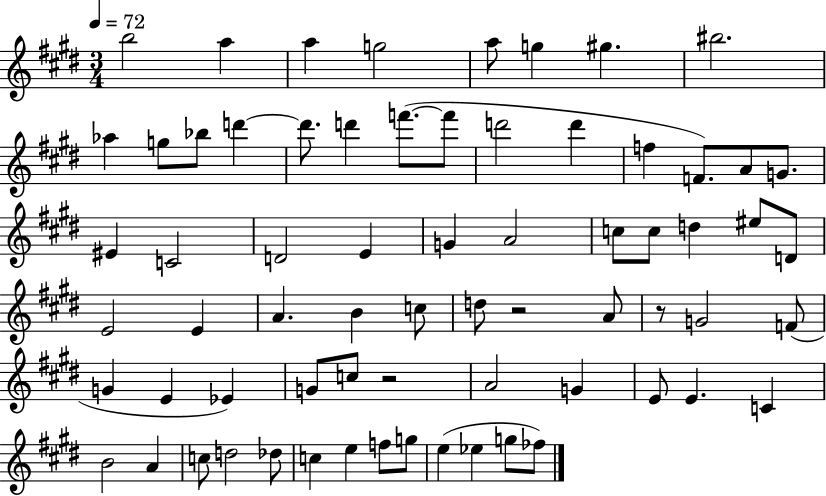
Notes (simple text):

B5/h A5/q A5/q G5/h A5/e G5/q G#5/q. B#5/h. Ab5/q G5/e Bb5/e D6/q D6/e. D6/q F6/e. F6/e D6/h D6/q F5/q F4/e. A4/e G4/e. E#4/q C4/h D4/h E4/q G4/q A4/h C5/e C5/e D5/q E#5/e D4/e E4/h E4/q A4/q. B4/q C5/e D5/e R/h A4/e R/e G4/h F4/e G4/q E4/q Eb4/q G4/e C5/e R/h A4/h G4/q E4/e E4/q. C4/q B4/h A4/q C5/e D5/h Db5/e C5/q E5/q F5/e G5/e E5/q Eb5/q G5/e Fb5/e